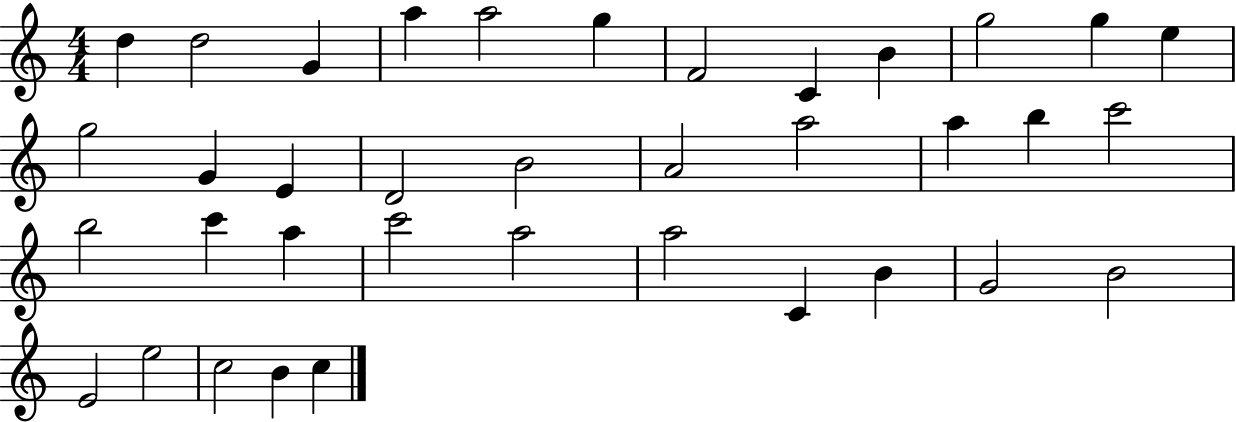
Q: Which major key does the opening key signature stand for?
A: C major